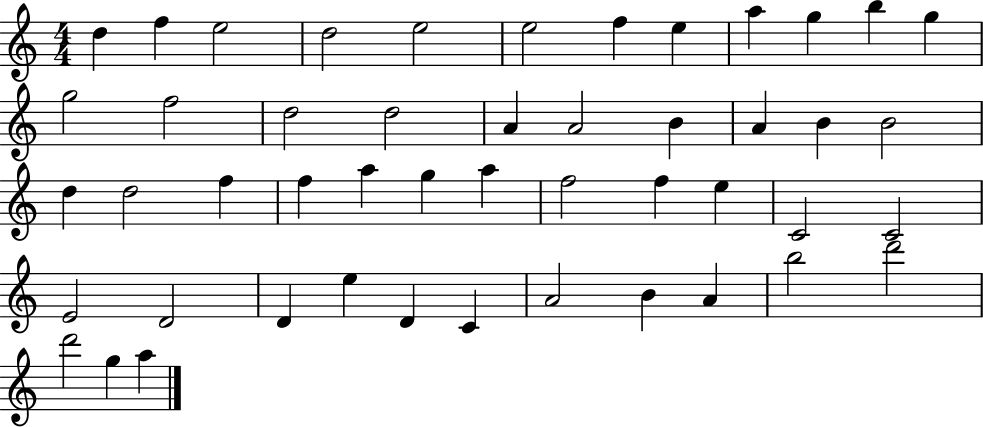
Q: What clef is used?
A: treble